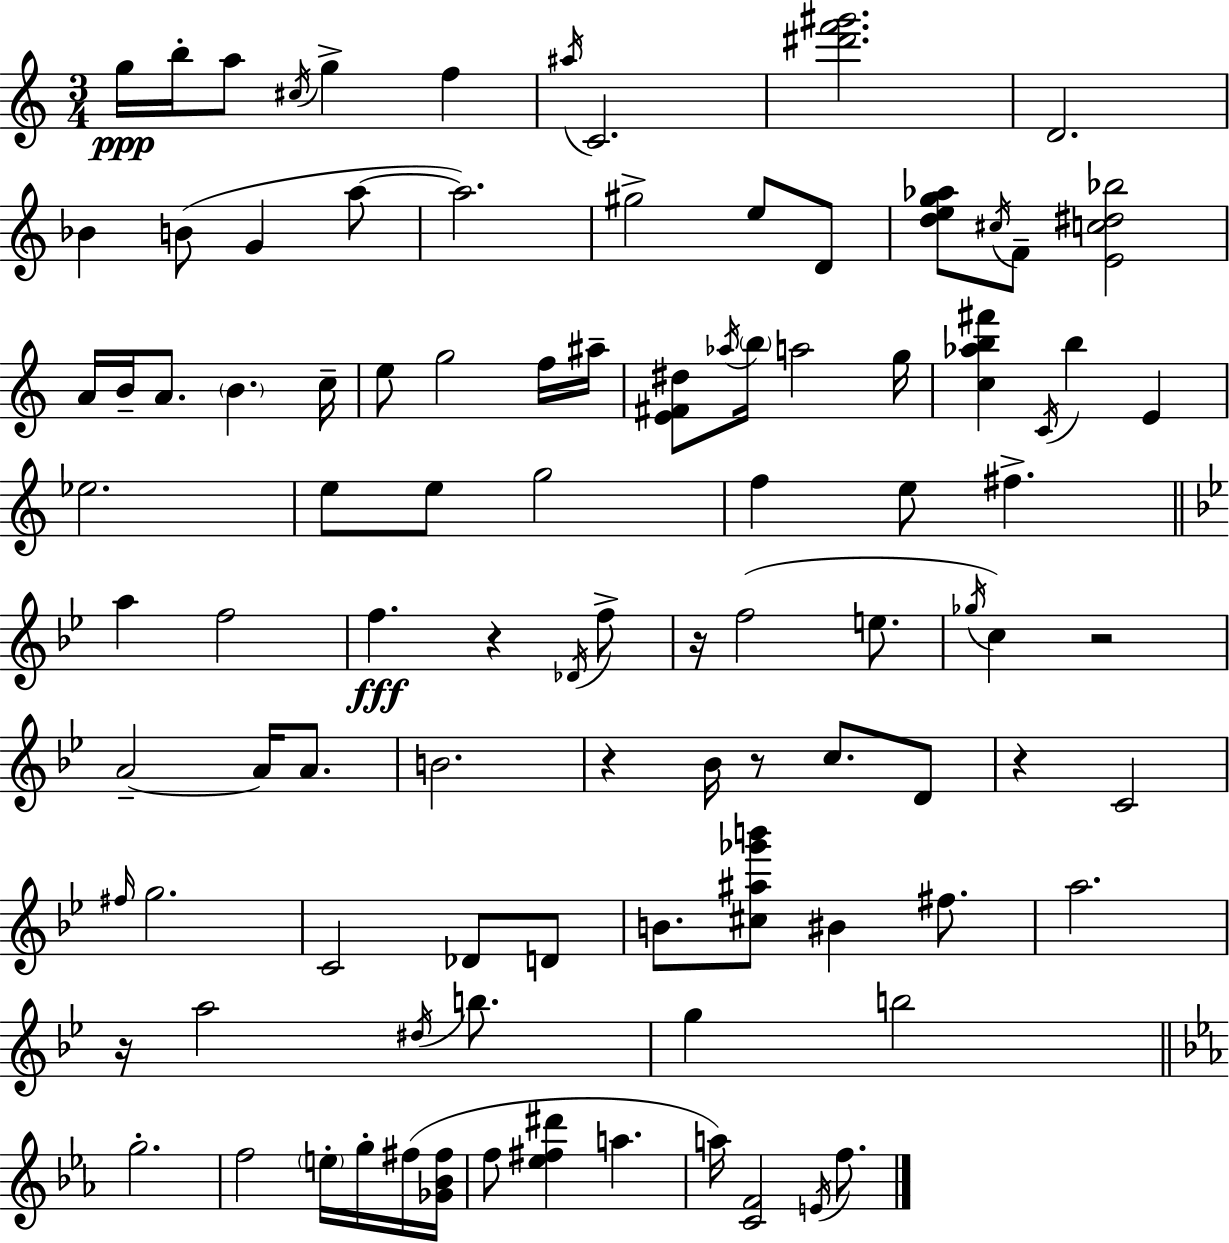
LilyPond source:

{
  \clef treble
  \numericTimeSignature
  \time 3/4
  \key a \minor
  g''16\ppp b''16-. a''8 \acciaccatura { cis''16 } g''4-> f''4 | \acciaccatura { ais''16 } c'2. | <dis''' f''' gis'''>2. | d'2. | \break bes'4 b'8( g'4 a''8~ | a''2.) | gis''2-> e''8 d'8 | <d'' e'' g'' aes''>8 \acciaccatura { cis''16 } f'8-- <e' c'' dis'' bes''>2 | \break a'16 b'16-- a'8. \parenthesize b'4. c''16-- | e''8 g''2 f''16 ais''16-- | <e' fis' dis''>8 \acciaccatura { aes''16 } \parenthesize b''16 a''2 g''16 | <c'' aes'' b'' fis'''>4 \acciaccatura { c'16 } b''4 e'4 | \break ees''2. | e''8 e''8 g''2 | f''4 e''8 fis''4.-> | \bar "||" \break \key g \minor a''4 f''2 | f''4.\fff r4 \acciaccatura { des'16 } f''8-> | r16 f''2( e''8. | \acciaccatura { ges''16 } c''4) r2 | \break a'2--~ a'16 a'8. | b'2. | r4 bes'16 r8 c''8. d'8 | r4 c'2 | \break \grace { fis''16 } g''2. | c'2 des'8 d'8 | b'8. <cis'' ais'' ges''' b'''>8 bis'4 fis''8. | a''2. | \break r16 a''2 \acciaccatura { dis''16 } b''8. | g''4 b''2 | \bar "||" \break \key c \minor g''2.-. | f''2 \parenthesize e''16-. g''16-. fis''16( <ges' bes' fis''>16 | f''8 <ees'' fis'' dis'''>4 a''4. | a''16) <c' f'>2 \acciaccatura { e'16 } f''8. | \break \bar "|."
}